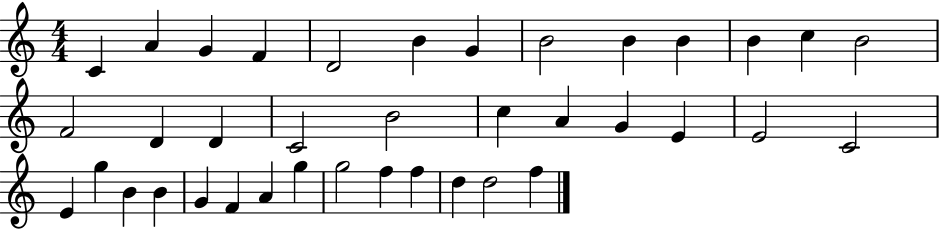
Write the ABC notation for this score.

X:1
T:
M:4/4
L:1/8
K:C
C2 A2 G2 F2 | D4 B2 G2 | B4 B2 B2 | B2 c2 B4 |
F4 D2 D2 | C4 B4 | c2 A2 G2 E2 | E4 C4 |
E2 g2 B2 B2 | G2 F2 A2 g2 | g4 f2 f2 | d2 d4 f2 |]